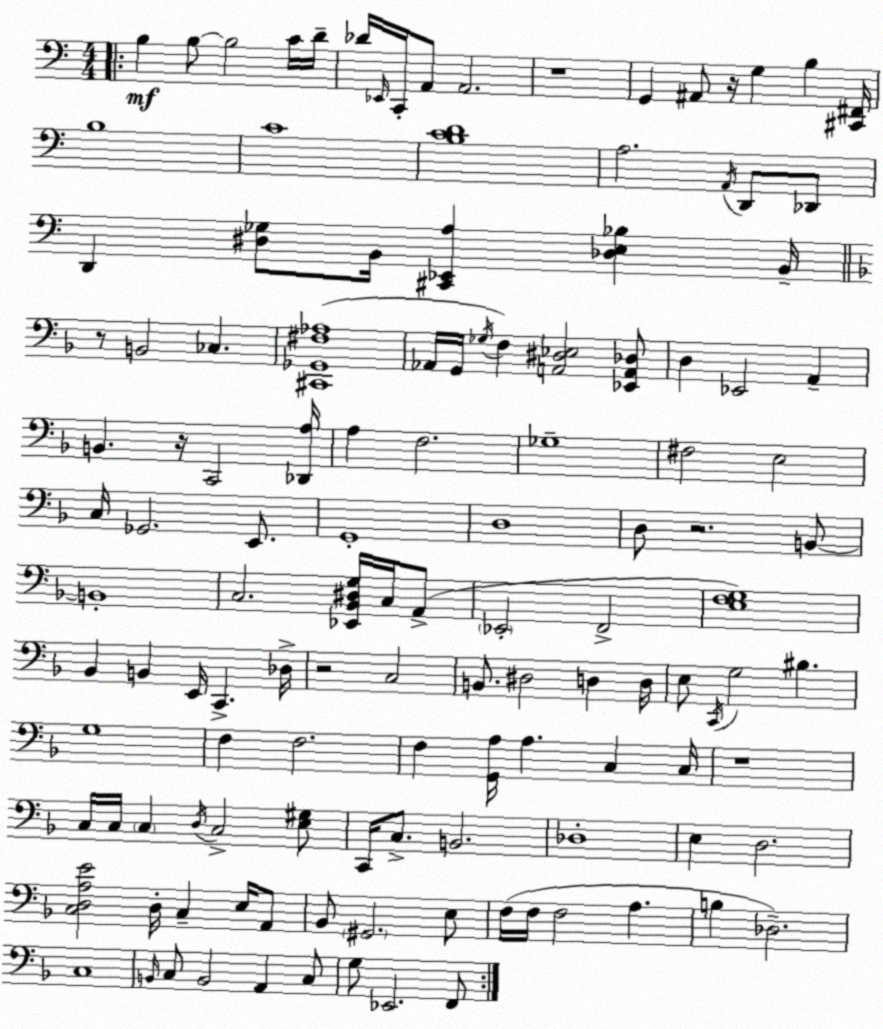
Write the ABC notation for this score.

X:1
T:
M:4/4
L:1/8
K:C clef=bass
|: !mf!B,2 B,- B,4 C/2 !tenuto!D/2 | _D/2 {_E,,/2} .C,,/2 A,, A,,6 | z8 | G,,2 ^A,, z/2 G,2 B,2 [^C,,^F,,]/2 |
B,8 | C8 | [B,CD]8 | A,6 {/A,,/2} D,, _D,, |
D,,2 [^D,_G,] B,,/2 [^C,,_E,,A,]2 [_D,=E,_B,]2 !tenuto!=B,,/2 ||
K:F clef=bass
z =B,,4 _C,3 | ([^C,,_G,,^F,_A,]8 | _A,,/2 G,,/2 {/_G,/2} F,2) [=A,,^D,_E,]4 [_E,,=A,,_D,] | D,2 _E,,4 !tenuto!A,,2 |
=B,,3 z/2 C,,4 [_D,,A,]/2 | A,2 F,6 | !tenuto!_G,8 | ^F,4 E,4 |
C,/2 _G,,6 E,,3/2 | .G,,8 | D,8 | D, z6 =B,,- |
.=B,,8 | C,6 [_E,,B,,^D,G,]/2 C,/2 (!accent!A,, | ._E,,4 !accent!F,,4 | [E,F,G,]8) |
B,,2 =B,,2 E,,/2 !accent!C,,3 !accent!_D,/2 | z4 C,4 | =B,,3/2 ^D,4 =D,2 =D,/2 | E, {/C,,/2} G,4 ^B,3 |
G,8 | F,2 F,6 | F,2 [G,,A,]/2 A,3 C,2 C,/2 | z8 |
C,/2 C,/2 C,2 {/D,/2} !accent!C,4 [E,^G,] | C,,/2 !accent!C,3/2 =B,,6 | ._D,8 | E,2 D,6 |
[C,D,A,E]4 .D,/2 !tenuto!C,2 E,/2 A,, | B,, ^G,,6 E, | (F,/2 F,/2 F,4 A,3 | =B,2 !tenuto!_D,6) |
C,8 | {=B,,/2} C, =B,,4 A,,2 C, | G, _E,,6 F,, :|